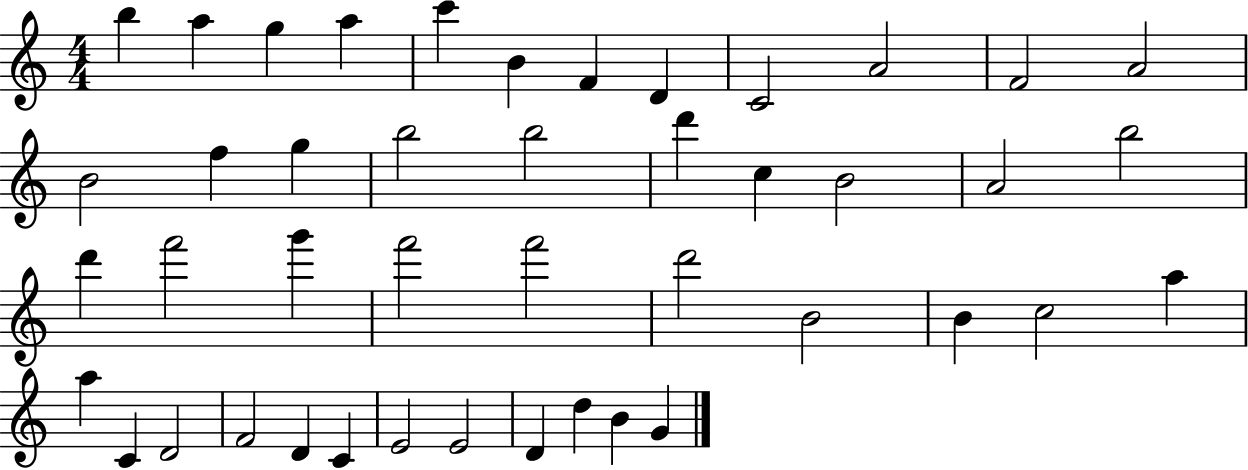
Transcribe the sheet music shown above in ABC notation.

X:1
T:
M:4/4
L:1/8
K:C
b2 a2 g2 a2 | c'2 B2 F2 D2 | C4 A4 | F4 A4 |
B4 f2 g2 | b4 b4 | d'2 c2 B4 | A4 b4 |
d'2 f'4 g'2 | f'4 f'4 | d'4 B4 | B2 c4 a2 |
a2 C2 D4 | F4 D2 C2 | E4 E4 | D2 d2 B2 G2 |]